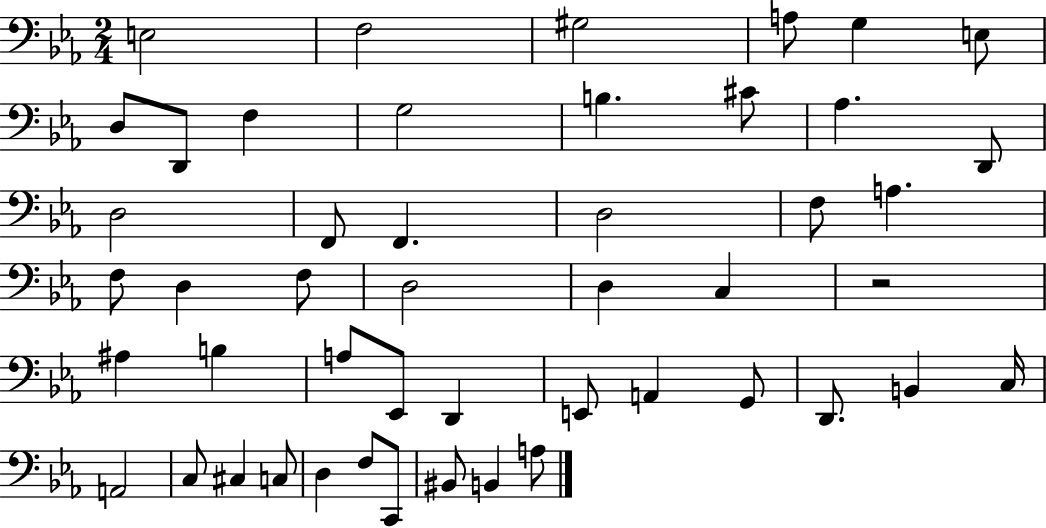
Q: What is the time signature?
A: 2/4